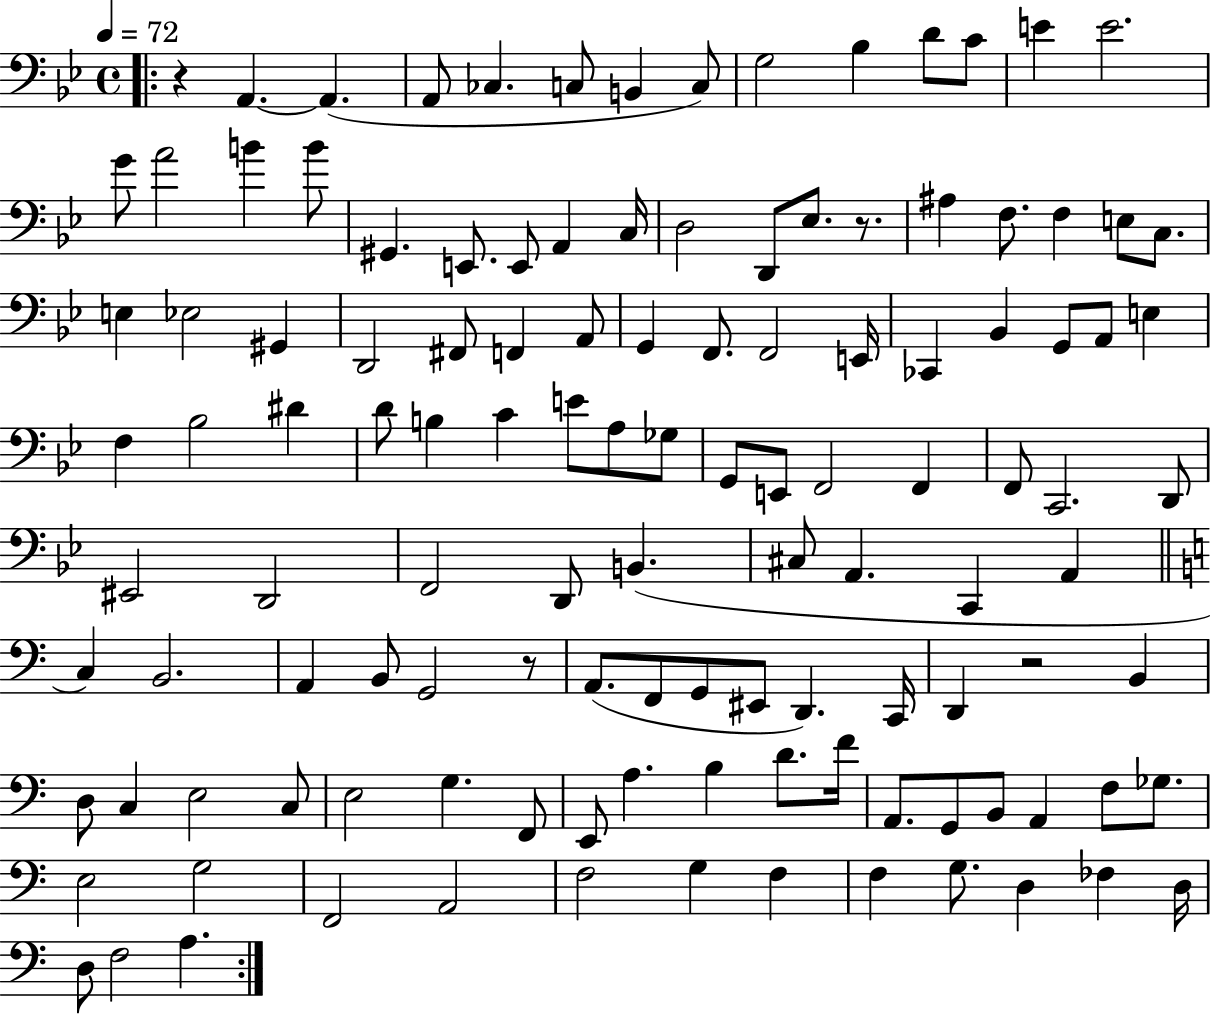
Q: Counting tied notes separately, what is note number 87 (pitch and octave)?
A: E3